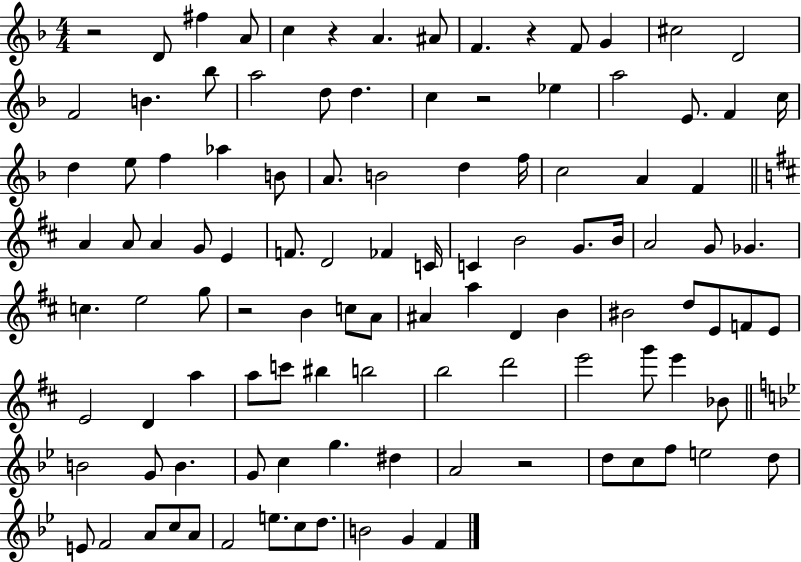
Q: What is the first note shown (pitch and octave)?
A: D4